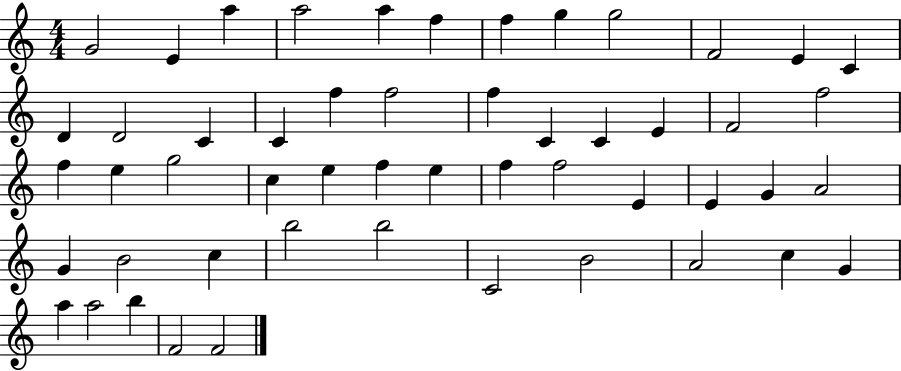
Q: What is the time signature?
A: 4/4